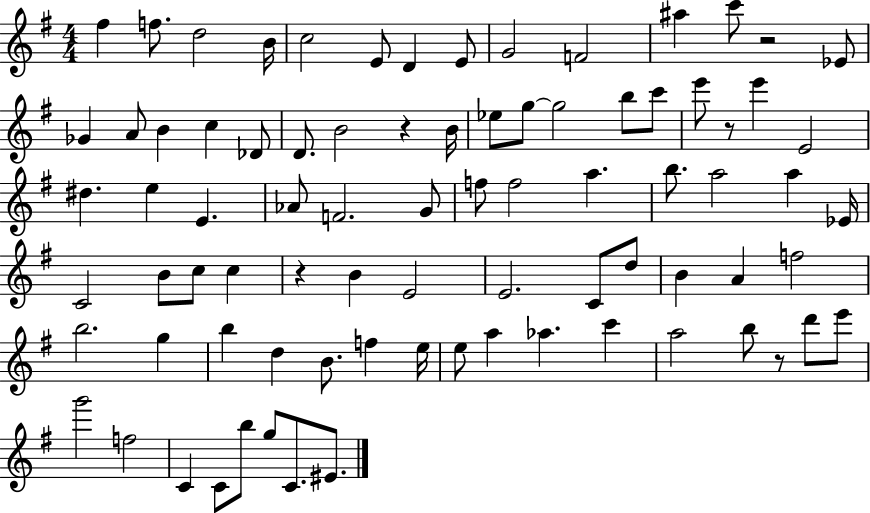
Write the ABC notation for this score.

X:1
T:
M:4/4
L:1/8
K:G
f2 =f3/2 d4 B/2 | c4 E D2 E | G4 =F4 | ^a2 c' z4 _E |
_G2 A B2 c2 _D | D3/2 B4 z2 B/2 | _e g- g4 b c' | e' z e'2 E4 |
^d3 e2 E3 | _A =F6 G | =f =f4 a3 | b3/2 a4 a2 _E/2 |
C4 B c c2 | z2 B2 E4 | E6 C d | B2 A2 =f4 |
b6 g2 | b2 d2 B3/2 =f2 e/2 | e a2 _a3 c'2 | a4 b z d' e' |
g'4 =f4 | C2 C b g C3/2 ^E3/2 |]